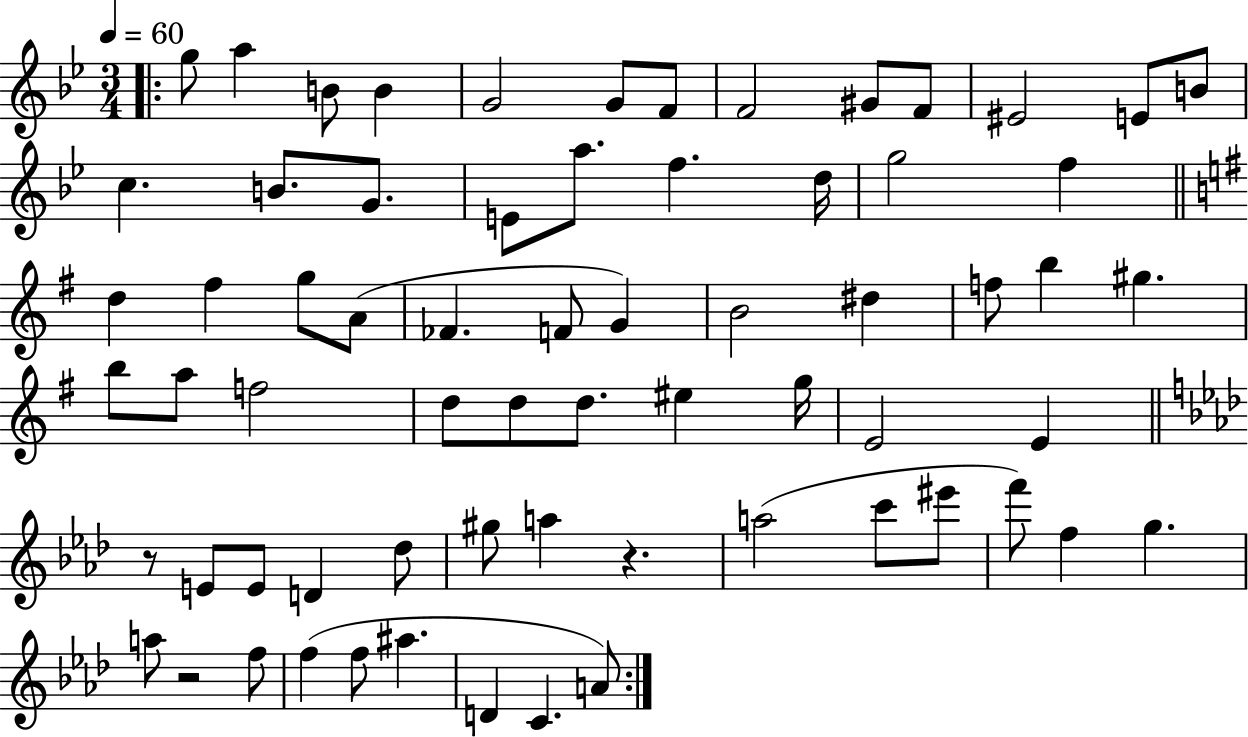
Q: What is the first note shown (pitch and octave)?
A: G5